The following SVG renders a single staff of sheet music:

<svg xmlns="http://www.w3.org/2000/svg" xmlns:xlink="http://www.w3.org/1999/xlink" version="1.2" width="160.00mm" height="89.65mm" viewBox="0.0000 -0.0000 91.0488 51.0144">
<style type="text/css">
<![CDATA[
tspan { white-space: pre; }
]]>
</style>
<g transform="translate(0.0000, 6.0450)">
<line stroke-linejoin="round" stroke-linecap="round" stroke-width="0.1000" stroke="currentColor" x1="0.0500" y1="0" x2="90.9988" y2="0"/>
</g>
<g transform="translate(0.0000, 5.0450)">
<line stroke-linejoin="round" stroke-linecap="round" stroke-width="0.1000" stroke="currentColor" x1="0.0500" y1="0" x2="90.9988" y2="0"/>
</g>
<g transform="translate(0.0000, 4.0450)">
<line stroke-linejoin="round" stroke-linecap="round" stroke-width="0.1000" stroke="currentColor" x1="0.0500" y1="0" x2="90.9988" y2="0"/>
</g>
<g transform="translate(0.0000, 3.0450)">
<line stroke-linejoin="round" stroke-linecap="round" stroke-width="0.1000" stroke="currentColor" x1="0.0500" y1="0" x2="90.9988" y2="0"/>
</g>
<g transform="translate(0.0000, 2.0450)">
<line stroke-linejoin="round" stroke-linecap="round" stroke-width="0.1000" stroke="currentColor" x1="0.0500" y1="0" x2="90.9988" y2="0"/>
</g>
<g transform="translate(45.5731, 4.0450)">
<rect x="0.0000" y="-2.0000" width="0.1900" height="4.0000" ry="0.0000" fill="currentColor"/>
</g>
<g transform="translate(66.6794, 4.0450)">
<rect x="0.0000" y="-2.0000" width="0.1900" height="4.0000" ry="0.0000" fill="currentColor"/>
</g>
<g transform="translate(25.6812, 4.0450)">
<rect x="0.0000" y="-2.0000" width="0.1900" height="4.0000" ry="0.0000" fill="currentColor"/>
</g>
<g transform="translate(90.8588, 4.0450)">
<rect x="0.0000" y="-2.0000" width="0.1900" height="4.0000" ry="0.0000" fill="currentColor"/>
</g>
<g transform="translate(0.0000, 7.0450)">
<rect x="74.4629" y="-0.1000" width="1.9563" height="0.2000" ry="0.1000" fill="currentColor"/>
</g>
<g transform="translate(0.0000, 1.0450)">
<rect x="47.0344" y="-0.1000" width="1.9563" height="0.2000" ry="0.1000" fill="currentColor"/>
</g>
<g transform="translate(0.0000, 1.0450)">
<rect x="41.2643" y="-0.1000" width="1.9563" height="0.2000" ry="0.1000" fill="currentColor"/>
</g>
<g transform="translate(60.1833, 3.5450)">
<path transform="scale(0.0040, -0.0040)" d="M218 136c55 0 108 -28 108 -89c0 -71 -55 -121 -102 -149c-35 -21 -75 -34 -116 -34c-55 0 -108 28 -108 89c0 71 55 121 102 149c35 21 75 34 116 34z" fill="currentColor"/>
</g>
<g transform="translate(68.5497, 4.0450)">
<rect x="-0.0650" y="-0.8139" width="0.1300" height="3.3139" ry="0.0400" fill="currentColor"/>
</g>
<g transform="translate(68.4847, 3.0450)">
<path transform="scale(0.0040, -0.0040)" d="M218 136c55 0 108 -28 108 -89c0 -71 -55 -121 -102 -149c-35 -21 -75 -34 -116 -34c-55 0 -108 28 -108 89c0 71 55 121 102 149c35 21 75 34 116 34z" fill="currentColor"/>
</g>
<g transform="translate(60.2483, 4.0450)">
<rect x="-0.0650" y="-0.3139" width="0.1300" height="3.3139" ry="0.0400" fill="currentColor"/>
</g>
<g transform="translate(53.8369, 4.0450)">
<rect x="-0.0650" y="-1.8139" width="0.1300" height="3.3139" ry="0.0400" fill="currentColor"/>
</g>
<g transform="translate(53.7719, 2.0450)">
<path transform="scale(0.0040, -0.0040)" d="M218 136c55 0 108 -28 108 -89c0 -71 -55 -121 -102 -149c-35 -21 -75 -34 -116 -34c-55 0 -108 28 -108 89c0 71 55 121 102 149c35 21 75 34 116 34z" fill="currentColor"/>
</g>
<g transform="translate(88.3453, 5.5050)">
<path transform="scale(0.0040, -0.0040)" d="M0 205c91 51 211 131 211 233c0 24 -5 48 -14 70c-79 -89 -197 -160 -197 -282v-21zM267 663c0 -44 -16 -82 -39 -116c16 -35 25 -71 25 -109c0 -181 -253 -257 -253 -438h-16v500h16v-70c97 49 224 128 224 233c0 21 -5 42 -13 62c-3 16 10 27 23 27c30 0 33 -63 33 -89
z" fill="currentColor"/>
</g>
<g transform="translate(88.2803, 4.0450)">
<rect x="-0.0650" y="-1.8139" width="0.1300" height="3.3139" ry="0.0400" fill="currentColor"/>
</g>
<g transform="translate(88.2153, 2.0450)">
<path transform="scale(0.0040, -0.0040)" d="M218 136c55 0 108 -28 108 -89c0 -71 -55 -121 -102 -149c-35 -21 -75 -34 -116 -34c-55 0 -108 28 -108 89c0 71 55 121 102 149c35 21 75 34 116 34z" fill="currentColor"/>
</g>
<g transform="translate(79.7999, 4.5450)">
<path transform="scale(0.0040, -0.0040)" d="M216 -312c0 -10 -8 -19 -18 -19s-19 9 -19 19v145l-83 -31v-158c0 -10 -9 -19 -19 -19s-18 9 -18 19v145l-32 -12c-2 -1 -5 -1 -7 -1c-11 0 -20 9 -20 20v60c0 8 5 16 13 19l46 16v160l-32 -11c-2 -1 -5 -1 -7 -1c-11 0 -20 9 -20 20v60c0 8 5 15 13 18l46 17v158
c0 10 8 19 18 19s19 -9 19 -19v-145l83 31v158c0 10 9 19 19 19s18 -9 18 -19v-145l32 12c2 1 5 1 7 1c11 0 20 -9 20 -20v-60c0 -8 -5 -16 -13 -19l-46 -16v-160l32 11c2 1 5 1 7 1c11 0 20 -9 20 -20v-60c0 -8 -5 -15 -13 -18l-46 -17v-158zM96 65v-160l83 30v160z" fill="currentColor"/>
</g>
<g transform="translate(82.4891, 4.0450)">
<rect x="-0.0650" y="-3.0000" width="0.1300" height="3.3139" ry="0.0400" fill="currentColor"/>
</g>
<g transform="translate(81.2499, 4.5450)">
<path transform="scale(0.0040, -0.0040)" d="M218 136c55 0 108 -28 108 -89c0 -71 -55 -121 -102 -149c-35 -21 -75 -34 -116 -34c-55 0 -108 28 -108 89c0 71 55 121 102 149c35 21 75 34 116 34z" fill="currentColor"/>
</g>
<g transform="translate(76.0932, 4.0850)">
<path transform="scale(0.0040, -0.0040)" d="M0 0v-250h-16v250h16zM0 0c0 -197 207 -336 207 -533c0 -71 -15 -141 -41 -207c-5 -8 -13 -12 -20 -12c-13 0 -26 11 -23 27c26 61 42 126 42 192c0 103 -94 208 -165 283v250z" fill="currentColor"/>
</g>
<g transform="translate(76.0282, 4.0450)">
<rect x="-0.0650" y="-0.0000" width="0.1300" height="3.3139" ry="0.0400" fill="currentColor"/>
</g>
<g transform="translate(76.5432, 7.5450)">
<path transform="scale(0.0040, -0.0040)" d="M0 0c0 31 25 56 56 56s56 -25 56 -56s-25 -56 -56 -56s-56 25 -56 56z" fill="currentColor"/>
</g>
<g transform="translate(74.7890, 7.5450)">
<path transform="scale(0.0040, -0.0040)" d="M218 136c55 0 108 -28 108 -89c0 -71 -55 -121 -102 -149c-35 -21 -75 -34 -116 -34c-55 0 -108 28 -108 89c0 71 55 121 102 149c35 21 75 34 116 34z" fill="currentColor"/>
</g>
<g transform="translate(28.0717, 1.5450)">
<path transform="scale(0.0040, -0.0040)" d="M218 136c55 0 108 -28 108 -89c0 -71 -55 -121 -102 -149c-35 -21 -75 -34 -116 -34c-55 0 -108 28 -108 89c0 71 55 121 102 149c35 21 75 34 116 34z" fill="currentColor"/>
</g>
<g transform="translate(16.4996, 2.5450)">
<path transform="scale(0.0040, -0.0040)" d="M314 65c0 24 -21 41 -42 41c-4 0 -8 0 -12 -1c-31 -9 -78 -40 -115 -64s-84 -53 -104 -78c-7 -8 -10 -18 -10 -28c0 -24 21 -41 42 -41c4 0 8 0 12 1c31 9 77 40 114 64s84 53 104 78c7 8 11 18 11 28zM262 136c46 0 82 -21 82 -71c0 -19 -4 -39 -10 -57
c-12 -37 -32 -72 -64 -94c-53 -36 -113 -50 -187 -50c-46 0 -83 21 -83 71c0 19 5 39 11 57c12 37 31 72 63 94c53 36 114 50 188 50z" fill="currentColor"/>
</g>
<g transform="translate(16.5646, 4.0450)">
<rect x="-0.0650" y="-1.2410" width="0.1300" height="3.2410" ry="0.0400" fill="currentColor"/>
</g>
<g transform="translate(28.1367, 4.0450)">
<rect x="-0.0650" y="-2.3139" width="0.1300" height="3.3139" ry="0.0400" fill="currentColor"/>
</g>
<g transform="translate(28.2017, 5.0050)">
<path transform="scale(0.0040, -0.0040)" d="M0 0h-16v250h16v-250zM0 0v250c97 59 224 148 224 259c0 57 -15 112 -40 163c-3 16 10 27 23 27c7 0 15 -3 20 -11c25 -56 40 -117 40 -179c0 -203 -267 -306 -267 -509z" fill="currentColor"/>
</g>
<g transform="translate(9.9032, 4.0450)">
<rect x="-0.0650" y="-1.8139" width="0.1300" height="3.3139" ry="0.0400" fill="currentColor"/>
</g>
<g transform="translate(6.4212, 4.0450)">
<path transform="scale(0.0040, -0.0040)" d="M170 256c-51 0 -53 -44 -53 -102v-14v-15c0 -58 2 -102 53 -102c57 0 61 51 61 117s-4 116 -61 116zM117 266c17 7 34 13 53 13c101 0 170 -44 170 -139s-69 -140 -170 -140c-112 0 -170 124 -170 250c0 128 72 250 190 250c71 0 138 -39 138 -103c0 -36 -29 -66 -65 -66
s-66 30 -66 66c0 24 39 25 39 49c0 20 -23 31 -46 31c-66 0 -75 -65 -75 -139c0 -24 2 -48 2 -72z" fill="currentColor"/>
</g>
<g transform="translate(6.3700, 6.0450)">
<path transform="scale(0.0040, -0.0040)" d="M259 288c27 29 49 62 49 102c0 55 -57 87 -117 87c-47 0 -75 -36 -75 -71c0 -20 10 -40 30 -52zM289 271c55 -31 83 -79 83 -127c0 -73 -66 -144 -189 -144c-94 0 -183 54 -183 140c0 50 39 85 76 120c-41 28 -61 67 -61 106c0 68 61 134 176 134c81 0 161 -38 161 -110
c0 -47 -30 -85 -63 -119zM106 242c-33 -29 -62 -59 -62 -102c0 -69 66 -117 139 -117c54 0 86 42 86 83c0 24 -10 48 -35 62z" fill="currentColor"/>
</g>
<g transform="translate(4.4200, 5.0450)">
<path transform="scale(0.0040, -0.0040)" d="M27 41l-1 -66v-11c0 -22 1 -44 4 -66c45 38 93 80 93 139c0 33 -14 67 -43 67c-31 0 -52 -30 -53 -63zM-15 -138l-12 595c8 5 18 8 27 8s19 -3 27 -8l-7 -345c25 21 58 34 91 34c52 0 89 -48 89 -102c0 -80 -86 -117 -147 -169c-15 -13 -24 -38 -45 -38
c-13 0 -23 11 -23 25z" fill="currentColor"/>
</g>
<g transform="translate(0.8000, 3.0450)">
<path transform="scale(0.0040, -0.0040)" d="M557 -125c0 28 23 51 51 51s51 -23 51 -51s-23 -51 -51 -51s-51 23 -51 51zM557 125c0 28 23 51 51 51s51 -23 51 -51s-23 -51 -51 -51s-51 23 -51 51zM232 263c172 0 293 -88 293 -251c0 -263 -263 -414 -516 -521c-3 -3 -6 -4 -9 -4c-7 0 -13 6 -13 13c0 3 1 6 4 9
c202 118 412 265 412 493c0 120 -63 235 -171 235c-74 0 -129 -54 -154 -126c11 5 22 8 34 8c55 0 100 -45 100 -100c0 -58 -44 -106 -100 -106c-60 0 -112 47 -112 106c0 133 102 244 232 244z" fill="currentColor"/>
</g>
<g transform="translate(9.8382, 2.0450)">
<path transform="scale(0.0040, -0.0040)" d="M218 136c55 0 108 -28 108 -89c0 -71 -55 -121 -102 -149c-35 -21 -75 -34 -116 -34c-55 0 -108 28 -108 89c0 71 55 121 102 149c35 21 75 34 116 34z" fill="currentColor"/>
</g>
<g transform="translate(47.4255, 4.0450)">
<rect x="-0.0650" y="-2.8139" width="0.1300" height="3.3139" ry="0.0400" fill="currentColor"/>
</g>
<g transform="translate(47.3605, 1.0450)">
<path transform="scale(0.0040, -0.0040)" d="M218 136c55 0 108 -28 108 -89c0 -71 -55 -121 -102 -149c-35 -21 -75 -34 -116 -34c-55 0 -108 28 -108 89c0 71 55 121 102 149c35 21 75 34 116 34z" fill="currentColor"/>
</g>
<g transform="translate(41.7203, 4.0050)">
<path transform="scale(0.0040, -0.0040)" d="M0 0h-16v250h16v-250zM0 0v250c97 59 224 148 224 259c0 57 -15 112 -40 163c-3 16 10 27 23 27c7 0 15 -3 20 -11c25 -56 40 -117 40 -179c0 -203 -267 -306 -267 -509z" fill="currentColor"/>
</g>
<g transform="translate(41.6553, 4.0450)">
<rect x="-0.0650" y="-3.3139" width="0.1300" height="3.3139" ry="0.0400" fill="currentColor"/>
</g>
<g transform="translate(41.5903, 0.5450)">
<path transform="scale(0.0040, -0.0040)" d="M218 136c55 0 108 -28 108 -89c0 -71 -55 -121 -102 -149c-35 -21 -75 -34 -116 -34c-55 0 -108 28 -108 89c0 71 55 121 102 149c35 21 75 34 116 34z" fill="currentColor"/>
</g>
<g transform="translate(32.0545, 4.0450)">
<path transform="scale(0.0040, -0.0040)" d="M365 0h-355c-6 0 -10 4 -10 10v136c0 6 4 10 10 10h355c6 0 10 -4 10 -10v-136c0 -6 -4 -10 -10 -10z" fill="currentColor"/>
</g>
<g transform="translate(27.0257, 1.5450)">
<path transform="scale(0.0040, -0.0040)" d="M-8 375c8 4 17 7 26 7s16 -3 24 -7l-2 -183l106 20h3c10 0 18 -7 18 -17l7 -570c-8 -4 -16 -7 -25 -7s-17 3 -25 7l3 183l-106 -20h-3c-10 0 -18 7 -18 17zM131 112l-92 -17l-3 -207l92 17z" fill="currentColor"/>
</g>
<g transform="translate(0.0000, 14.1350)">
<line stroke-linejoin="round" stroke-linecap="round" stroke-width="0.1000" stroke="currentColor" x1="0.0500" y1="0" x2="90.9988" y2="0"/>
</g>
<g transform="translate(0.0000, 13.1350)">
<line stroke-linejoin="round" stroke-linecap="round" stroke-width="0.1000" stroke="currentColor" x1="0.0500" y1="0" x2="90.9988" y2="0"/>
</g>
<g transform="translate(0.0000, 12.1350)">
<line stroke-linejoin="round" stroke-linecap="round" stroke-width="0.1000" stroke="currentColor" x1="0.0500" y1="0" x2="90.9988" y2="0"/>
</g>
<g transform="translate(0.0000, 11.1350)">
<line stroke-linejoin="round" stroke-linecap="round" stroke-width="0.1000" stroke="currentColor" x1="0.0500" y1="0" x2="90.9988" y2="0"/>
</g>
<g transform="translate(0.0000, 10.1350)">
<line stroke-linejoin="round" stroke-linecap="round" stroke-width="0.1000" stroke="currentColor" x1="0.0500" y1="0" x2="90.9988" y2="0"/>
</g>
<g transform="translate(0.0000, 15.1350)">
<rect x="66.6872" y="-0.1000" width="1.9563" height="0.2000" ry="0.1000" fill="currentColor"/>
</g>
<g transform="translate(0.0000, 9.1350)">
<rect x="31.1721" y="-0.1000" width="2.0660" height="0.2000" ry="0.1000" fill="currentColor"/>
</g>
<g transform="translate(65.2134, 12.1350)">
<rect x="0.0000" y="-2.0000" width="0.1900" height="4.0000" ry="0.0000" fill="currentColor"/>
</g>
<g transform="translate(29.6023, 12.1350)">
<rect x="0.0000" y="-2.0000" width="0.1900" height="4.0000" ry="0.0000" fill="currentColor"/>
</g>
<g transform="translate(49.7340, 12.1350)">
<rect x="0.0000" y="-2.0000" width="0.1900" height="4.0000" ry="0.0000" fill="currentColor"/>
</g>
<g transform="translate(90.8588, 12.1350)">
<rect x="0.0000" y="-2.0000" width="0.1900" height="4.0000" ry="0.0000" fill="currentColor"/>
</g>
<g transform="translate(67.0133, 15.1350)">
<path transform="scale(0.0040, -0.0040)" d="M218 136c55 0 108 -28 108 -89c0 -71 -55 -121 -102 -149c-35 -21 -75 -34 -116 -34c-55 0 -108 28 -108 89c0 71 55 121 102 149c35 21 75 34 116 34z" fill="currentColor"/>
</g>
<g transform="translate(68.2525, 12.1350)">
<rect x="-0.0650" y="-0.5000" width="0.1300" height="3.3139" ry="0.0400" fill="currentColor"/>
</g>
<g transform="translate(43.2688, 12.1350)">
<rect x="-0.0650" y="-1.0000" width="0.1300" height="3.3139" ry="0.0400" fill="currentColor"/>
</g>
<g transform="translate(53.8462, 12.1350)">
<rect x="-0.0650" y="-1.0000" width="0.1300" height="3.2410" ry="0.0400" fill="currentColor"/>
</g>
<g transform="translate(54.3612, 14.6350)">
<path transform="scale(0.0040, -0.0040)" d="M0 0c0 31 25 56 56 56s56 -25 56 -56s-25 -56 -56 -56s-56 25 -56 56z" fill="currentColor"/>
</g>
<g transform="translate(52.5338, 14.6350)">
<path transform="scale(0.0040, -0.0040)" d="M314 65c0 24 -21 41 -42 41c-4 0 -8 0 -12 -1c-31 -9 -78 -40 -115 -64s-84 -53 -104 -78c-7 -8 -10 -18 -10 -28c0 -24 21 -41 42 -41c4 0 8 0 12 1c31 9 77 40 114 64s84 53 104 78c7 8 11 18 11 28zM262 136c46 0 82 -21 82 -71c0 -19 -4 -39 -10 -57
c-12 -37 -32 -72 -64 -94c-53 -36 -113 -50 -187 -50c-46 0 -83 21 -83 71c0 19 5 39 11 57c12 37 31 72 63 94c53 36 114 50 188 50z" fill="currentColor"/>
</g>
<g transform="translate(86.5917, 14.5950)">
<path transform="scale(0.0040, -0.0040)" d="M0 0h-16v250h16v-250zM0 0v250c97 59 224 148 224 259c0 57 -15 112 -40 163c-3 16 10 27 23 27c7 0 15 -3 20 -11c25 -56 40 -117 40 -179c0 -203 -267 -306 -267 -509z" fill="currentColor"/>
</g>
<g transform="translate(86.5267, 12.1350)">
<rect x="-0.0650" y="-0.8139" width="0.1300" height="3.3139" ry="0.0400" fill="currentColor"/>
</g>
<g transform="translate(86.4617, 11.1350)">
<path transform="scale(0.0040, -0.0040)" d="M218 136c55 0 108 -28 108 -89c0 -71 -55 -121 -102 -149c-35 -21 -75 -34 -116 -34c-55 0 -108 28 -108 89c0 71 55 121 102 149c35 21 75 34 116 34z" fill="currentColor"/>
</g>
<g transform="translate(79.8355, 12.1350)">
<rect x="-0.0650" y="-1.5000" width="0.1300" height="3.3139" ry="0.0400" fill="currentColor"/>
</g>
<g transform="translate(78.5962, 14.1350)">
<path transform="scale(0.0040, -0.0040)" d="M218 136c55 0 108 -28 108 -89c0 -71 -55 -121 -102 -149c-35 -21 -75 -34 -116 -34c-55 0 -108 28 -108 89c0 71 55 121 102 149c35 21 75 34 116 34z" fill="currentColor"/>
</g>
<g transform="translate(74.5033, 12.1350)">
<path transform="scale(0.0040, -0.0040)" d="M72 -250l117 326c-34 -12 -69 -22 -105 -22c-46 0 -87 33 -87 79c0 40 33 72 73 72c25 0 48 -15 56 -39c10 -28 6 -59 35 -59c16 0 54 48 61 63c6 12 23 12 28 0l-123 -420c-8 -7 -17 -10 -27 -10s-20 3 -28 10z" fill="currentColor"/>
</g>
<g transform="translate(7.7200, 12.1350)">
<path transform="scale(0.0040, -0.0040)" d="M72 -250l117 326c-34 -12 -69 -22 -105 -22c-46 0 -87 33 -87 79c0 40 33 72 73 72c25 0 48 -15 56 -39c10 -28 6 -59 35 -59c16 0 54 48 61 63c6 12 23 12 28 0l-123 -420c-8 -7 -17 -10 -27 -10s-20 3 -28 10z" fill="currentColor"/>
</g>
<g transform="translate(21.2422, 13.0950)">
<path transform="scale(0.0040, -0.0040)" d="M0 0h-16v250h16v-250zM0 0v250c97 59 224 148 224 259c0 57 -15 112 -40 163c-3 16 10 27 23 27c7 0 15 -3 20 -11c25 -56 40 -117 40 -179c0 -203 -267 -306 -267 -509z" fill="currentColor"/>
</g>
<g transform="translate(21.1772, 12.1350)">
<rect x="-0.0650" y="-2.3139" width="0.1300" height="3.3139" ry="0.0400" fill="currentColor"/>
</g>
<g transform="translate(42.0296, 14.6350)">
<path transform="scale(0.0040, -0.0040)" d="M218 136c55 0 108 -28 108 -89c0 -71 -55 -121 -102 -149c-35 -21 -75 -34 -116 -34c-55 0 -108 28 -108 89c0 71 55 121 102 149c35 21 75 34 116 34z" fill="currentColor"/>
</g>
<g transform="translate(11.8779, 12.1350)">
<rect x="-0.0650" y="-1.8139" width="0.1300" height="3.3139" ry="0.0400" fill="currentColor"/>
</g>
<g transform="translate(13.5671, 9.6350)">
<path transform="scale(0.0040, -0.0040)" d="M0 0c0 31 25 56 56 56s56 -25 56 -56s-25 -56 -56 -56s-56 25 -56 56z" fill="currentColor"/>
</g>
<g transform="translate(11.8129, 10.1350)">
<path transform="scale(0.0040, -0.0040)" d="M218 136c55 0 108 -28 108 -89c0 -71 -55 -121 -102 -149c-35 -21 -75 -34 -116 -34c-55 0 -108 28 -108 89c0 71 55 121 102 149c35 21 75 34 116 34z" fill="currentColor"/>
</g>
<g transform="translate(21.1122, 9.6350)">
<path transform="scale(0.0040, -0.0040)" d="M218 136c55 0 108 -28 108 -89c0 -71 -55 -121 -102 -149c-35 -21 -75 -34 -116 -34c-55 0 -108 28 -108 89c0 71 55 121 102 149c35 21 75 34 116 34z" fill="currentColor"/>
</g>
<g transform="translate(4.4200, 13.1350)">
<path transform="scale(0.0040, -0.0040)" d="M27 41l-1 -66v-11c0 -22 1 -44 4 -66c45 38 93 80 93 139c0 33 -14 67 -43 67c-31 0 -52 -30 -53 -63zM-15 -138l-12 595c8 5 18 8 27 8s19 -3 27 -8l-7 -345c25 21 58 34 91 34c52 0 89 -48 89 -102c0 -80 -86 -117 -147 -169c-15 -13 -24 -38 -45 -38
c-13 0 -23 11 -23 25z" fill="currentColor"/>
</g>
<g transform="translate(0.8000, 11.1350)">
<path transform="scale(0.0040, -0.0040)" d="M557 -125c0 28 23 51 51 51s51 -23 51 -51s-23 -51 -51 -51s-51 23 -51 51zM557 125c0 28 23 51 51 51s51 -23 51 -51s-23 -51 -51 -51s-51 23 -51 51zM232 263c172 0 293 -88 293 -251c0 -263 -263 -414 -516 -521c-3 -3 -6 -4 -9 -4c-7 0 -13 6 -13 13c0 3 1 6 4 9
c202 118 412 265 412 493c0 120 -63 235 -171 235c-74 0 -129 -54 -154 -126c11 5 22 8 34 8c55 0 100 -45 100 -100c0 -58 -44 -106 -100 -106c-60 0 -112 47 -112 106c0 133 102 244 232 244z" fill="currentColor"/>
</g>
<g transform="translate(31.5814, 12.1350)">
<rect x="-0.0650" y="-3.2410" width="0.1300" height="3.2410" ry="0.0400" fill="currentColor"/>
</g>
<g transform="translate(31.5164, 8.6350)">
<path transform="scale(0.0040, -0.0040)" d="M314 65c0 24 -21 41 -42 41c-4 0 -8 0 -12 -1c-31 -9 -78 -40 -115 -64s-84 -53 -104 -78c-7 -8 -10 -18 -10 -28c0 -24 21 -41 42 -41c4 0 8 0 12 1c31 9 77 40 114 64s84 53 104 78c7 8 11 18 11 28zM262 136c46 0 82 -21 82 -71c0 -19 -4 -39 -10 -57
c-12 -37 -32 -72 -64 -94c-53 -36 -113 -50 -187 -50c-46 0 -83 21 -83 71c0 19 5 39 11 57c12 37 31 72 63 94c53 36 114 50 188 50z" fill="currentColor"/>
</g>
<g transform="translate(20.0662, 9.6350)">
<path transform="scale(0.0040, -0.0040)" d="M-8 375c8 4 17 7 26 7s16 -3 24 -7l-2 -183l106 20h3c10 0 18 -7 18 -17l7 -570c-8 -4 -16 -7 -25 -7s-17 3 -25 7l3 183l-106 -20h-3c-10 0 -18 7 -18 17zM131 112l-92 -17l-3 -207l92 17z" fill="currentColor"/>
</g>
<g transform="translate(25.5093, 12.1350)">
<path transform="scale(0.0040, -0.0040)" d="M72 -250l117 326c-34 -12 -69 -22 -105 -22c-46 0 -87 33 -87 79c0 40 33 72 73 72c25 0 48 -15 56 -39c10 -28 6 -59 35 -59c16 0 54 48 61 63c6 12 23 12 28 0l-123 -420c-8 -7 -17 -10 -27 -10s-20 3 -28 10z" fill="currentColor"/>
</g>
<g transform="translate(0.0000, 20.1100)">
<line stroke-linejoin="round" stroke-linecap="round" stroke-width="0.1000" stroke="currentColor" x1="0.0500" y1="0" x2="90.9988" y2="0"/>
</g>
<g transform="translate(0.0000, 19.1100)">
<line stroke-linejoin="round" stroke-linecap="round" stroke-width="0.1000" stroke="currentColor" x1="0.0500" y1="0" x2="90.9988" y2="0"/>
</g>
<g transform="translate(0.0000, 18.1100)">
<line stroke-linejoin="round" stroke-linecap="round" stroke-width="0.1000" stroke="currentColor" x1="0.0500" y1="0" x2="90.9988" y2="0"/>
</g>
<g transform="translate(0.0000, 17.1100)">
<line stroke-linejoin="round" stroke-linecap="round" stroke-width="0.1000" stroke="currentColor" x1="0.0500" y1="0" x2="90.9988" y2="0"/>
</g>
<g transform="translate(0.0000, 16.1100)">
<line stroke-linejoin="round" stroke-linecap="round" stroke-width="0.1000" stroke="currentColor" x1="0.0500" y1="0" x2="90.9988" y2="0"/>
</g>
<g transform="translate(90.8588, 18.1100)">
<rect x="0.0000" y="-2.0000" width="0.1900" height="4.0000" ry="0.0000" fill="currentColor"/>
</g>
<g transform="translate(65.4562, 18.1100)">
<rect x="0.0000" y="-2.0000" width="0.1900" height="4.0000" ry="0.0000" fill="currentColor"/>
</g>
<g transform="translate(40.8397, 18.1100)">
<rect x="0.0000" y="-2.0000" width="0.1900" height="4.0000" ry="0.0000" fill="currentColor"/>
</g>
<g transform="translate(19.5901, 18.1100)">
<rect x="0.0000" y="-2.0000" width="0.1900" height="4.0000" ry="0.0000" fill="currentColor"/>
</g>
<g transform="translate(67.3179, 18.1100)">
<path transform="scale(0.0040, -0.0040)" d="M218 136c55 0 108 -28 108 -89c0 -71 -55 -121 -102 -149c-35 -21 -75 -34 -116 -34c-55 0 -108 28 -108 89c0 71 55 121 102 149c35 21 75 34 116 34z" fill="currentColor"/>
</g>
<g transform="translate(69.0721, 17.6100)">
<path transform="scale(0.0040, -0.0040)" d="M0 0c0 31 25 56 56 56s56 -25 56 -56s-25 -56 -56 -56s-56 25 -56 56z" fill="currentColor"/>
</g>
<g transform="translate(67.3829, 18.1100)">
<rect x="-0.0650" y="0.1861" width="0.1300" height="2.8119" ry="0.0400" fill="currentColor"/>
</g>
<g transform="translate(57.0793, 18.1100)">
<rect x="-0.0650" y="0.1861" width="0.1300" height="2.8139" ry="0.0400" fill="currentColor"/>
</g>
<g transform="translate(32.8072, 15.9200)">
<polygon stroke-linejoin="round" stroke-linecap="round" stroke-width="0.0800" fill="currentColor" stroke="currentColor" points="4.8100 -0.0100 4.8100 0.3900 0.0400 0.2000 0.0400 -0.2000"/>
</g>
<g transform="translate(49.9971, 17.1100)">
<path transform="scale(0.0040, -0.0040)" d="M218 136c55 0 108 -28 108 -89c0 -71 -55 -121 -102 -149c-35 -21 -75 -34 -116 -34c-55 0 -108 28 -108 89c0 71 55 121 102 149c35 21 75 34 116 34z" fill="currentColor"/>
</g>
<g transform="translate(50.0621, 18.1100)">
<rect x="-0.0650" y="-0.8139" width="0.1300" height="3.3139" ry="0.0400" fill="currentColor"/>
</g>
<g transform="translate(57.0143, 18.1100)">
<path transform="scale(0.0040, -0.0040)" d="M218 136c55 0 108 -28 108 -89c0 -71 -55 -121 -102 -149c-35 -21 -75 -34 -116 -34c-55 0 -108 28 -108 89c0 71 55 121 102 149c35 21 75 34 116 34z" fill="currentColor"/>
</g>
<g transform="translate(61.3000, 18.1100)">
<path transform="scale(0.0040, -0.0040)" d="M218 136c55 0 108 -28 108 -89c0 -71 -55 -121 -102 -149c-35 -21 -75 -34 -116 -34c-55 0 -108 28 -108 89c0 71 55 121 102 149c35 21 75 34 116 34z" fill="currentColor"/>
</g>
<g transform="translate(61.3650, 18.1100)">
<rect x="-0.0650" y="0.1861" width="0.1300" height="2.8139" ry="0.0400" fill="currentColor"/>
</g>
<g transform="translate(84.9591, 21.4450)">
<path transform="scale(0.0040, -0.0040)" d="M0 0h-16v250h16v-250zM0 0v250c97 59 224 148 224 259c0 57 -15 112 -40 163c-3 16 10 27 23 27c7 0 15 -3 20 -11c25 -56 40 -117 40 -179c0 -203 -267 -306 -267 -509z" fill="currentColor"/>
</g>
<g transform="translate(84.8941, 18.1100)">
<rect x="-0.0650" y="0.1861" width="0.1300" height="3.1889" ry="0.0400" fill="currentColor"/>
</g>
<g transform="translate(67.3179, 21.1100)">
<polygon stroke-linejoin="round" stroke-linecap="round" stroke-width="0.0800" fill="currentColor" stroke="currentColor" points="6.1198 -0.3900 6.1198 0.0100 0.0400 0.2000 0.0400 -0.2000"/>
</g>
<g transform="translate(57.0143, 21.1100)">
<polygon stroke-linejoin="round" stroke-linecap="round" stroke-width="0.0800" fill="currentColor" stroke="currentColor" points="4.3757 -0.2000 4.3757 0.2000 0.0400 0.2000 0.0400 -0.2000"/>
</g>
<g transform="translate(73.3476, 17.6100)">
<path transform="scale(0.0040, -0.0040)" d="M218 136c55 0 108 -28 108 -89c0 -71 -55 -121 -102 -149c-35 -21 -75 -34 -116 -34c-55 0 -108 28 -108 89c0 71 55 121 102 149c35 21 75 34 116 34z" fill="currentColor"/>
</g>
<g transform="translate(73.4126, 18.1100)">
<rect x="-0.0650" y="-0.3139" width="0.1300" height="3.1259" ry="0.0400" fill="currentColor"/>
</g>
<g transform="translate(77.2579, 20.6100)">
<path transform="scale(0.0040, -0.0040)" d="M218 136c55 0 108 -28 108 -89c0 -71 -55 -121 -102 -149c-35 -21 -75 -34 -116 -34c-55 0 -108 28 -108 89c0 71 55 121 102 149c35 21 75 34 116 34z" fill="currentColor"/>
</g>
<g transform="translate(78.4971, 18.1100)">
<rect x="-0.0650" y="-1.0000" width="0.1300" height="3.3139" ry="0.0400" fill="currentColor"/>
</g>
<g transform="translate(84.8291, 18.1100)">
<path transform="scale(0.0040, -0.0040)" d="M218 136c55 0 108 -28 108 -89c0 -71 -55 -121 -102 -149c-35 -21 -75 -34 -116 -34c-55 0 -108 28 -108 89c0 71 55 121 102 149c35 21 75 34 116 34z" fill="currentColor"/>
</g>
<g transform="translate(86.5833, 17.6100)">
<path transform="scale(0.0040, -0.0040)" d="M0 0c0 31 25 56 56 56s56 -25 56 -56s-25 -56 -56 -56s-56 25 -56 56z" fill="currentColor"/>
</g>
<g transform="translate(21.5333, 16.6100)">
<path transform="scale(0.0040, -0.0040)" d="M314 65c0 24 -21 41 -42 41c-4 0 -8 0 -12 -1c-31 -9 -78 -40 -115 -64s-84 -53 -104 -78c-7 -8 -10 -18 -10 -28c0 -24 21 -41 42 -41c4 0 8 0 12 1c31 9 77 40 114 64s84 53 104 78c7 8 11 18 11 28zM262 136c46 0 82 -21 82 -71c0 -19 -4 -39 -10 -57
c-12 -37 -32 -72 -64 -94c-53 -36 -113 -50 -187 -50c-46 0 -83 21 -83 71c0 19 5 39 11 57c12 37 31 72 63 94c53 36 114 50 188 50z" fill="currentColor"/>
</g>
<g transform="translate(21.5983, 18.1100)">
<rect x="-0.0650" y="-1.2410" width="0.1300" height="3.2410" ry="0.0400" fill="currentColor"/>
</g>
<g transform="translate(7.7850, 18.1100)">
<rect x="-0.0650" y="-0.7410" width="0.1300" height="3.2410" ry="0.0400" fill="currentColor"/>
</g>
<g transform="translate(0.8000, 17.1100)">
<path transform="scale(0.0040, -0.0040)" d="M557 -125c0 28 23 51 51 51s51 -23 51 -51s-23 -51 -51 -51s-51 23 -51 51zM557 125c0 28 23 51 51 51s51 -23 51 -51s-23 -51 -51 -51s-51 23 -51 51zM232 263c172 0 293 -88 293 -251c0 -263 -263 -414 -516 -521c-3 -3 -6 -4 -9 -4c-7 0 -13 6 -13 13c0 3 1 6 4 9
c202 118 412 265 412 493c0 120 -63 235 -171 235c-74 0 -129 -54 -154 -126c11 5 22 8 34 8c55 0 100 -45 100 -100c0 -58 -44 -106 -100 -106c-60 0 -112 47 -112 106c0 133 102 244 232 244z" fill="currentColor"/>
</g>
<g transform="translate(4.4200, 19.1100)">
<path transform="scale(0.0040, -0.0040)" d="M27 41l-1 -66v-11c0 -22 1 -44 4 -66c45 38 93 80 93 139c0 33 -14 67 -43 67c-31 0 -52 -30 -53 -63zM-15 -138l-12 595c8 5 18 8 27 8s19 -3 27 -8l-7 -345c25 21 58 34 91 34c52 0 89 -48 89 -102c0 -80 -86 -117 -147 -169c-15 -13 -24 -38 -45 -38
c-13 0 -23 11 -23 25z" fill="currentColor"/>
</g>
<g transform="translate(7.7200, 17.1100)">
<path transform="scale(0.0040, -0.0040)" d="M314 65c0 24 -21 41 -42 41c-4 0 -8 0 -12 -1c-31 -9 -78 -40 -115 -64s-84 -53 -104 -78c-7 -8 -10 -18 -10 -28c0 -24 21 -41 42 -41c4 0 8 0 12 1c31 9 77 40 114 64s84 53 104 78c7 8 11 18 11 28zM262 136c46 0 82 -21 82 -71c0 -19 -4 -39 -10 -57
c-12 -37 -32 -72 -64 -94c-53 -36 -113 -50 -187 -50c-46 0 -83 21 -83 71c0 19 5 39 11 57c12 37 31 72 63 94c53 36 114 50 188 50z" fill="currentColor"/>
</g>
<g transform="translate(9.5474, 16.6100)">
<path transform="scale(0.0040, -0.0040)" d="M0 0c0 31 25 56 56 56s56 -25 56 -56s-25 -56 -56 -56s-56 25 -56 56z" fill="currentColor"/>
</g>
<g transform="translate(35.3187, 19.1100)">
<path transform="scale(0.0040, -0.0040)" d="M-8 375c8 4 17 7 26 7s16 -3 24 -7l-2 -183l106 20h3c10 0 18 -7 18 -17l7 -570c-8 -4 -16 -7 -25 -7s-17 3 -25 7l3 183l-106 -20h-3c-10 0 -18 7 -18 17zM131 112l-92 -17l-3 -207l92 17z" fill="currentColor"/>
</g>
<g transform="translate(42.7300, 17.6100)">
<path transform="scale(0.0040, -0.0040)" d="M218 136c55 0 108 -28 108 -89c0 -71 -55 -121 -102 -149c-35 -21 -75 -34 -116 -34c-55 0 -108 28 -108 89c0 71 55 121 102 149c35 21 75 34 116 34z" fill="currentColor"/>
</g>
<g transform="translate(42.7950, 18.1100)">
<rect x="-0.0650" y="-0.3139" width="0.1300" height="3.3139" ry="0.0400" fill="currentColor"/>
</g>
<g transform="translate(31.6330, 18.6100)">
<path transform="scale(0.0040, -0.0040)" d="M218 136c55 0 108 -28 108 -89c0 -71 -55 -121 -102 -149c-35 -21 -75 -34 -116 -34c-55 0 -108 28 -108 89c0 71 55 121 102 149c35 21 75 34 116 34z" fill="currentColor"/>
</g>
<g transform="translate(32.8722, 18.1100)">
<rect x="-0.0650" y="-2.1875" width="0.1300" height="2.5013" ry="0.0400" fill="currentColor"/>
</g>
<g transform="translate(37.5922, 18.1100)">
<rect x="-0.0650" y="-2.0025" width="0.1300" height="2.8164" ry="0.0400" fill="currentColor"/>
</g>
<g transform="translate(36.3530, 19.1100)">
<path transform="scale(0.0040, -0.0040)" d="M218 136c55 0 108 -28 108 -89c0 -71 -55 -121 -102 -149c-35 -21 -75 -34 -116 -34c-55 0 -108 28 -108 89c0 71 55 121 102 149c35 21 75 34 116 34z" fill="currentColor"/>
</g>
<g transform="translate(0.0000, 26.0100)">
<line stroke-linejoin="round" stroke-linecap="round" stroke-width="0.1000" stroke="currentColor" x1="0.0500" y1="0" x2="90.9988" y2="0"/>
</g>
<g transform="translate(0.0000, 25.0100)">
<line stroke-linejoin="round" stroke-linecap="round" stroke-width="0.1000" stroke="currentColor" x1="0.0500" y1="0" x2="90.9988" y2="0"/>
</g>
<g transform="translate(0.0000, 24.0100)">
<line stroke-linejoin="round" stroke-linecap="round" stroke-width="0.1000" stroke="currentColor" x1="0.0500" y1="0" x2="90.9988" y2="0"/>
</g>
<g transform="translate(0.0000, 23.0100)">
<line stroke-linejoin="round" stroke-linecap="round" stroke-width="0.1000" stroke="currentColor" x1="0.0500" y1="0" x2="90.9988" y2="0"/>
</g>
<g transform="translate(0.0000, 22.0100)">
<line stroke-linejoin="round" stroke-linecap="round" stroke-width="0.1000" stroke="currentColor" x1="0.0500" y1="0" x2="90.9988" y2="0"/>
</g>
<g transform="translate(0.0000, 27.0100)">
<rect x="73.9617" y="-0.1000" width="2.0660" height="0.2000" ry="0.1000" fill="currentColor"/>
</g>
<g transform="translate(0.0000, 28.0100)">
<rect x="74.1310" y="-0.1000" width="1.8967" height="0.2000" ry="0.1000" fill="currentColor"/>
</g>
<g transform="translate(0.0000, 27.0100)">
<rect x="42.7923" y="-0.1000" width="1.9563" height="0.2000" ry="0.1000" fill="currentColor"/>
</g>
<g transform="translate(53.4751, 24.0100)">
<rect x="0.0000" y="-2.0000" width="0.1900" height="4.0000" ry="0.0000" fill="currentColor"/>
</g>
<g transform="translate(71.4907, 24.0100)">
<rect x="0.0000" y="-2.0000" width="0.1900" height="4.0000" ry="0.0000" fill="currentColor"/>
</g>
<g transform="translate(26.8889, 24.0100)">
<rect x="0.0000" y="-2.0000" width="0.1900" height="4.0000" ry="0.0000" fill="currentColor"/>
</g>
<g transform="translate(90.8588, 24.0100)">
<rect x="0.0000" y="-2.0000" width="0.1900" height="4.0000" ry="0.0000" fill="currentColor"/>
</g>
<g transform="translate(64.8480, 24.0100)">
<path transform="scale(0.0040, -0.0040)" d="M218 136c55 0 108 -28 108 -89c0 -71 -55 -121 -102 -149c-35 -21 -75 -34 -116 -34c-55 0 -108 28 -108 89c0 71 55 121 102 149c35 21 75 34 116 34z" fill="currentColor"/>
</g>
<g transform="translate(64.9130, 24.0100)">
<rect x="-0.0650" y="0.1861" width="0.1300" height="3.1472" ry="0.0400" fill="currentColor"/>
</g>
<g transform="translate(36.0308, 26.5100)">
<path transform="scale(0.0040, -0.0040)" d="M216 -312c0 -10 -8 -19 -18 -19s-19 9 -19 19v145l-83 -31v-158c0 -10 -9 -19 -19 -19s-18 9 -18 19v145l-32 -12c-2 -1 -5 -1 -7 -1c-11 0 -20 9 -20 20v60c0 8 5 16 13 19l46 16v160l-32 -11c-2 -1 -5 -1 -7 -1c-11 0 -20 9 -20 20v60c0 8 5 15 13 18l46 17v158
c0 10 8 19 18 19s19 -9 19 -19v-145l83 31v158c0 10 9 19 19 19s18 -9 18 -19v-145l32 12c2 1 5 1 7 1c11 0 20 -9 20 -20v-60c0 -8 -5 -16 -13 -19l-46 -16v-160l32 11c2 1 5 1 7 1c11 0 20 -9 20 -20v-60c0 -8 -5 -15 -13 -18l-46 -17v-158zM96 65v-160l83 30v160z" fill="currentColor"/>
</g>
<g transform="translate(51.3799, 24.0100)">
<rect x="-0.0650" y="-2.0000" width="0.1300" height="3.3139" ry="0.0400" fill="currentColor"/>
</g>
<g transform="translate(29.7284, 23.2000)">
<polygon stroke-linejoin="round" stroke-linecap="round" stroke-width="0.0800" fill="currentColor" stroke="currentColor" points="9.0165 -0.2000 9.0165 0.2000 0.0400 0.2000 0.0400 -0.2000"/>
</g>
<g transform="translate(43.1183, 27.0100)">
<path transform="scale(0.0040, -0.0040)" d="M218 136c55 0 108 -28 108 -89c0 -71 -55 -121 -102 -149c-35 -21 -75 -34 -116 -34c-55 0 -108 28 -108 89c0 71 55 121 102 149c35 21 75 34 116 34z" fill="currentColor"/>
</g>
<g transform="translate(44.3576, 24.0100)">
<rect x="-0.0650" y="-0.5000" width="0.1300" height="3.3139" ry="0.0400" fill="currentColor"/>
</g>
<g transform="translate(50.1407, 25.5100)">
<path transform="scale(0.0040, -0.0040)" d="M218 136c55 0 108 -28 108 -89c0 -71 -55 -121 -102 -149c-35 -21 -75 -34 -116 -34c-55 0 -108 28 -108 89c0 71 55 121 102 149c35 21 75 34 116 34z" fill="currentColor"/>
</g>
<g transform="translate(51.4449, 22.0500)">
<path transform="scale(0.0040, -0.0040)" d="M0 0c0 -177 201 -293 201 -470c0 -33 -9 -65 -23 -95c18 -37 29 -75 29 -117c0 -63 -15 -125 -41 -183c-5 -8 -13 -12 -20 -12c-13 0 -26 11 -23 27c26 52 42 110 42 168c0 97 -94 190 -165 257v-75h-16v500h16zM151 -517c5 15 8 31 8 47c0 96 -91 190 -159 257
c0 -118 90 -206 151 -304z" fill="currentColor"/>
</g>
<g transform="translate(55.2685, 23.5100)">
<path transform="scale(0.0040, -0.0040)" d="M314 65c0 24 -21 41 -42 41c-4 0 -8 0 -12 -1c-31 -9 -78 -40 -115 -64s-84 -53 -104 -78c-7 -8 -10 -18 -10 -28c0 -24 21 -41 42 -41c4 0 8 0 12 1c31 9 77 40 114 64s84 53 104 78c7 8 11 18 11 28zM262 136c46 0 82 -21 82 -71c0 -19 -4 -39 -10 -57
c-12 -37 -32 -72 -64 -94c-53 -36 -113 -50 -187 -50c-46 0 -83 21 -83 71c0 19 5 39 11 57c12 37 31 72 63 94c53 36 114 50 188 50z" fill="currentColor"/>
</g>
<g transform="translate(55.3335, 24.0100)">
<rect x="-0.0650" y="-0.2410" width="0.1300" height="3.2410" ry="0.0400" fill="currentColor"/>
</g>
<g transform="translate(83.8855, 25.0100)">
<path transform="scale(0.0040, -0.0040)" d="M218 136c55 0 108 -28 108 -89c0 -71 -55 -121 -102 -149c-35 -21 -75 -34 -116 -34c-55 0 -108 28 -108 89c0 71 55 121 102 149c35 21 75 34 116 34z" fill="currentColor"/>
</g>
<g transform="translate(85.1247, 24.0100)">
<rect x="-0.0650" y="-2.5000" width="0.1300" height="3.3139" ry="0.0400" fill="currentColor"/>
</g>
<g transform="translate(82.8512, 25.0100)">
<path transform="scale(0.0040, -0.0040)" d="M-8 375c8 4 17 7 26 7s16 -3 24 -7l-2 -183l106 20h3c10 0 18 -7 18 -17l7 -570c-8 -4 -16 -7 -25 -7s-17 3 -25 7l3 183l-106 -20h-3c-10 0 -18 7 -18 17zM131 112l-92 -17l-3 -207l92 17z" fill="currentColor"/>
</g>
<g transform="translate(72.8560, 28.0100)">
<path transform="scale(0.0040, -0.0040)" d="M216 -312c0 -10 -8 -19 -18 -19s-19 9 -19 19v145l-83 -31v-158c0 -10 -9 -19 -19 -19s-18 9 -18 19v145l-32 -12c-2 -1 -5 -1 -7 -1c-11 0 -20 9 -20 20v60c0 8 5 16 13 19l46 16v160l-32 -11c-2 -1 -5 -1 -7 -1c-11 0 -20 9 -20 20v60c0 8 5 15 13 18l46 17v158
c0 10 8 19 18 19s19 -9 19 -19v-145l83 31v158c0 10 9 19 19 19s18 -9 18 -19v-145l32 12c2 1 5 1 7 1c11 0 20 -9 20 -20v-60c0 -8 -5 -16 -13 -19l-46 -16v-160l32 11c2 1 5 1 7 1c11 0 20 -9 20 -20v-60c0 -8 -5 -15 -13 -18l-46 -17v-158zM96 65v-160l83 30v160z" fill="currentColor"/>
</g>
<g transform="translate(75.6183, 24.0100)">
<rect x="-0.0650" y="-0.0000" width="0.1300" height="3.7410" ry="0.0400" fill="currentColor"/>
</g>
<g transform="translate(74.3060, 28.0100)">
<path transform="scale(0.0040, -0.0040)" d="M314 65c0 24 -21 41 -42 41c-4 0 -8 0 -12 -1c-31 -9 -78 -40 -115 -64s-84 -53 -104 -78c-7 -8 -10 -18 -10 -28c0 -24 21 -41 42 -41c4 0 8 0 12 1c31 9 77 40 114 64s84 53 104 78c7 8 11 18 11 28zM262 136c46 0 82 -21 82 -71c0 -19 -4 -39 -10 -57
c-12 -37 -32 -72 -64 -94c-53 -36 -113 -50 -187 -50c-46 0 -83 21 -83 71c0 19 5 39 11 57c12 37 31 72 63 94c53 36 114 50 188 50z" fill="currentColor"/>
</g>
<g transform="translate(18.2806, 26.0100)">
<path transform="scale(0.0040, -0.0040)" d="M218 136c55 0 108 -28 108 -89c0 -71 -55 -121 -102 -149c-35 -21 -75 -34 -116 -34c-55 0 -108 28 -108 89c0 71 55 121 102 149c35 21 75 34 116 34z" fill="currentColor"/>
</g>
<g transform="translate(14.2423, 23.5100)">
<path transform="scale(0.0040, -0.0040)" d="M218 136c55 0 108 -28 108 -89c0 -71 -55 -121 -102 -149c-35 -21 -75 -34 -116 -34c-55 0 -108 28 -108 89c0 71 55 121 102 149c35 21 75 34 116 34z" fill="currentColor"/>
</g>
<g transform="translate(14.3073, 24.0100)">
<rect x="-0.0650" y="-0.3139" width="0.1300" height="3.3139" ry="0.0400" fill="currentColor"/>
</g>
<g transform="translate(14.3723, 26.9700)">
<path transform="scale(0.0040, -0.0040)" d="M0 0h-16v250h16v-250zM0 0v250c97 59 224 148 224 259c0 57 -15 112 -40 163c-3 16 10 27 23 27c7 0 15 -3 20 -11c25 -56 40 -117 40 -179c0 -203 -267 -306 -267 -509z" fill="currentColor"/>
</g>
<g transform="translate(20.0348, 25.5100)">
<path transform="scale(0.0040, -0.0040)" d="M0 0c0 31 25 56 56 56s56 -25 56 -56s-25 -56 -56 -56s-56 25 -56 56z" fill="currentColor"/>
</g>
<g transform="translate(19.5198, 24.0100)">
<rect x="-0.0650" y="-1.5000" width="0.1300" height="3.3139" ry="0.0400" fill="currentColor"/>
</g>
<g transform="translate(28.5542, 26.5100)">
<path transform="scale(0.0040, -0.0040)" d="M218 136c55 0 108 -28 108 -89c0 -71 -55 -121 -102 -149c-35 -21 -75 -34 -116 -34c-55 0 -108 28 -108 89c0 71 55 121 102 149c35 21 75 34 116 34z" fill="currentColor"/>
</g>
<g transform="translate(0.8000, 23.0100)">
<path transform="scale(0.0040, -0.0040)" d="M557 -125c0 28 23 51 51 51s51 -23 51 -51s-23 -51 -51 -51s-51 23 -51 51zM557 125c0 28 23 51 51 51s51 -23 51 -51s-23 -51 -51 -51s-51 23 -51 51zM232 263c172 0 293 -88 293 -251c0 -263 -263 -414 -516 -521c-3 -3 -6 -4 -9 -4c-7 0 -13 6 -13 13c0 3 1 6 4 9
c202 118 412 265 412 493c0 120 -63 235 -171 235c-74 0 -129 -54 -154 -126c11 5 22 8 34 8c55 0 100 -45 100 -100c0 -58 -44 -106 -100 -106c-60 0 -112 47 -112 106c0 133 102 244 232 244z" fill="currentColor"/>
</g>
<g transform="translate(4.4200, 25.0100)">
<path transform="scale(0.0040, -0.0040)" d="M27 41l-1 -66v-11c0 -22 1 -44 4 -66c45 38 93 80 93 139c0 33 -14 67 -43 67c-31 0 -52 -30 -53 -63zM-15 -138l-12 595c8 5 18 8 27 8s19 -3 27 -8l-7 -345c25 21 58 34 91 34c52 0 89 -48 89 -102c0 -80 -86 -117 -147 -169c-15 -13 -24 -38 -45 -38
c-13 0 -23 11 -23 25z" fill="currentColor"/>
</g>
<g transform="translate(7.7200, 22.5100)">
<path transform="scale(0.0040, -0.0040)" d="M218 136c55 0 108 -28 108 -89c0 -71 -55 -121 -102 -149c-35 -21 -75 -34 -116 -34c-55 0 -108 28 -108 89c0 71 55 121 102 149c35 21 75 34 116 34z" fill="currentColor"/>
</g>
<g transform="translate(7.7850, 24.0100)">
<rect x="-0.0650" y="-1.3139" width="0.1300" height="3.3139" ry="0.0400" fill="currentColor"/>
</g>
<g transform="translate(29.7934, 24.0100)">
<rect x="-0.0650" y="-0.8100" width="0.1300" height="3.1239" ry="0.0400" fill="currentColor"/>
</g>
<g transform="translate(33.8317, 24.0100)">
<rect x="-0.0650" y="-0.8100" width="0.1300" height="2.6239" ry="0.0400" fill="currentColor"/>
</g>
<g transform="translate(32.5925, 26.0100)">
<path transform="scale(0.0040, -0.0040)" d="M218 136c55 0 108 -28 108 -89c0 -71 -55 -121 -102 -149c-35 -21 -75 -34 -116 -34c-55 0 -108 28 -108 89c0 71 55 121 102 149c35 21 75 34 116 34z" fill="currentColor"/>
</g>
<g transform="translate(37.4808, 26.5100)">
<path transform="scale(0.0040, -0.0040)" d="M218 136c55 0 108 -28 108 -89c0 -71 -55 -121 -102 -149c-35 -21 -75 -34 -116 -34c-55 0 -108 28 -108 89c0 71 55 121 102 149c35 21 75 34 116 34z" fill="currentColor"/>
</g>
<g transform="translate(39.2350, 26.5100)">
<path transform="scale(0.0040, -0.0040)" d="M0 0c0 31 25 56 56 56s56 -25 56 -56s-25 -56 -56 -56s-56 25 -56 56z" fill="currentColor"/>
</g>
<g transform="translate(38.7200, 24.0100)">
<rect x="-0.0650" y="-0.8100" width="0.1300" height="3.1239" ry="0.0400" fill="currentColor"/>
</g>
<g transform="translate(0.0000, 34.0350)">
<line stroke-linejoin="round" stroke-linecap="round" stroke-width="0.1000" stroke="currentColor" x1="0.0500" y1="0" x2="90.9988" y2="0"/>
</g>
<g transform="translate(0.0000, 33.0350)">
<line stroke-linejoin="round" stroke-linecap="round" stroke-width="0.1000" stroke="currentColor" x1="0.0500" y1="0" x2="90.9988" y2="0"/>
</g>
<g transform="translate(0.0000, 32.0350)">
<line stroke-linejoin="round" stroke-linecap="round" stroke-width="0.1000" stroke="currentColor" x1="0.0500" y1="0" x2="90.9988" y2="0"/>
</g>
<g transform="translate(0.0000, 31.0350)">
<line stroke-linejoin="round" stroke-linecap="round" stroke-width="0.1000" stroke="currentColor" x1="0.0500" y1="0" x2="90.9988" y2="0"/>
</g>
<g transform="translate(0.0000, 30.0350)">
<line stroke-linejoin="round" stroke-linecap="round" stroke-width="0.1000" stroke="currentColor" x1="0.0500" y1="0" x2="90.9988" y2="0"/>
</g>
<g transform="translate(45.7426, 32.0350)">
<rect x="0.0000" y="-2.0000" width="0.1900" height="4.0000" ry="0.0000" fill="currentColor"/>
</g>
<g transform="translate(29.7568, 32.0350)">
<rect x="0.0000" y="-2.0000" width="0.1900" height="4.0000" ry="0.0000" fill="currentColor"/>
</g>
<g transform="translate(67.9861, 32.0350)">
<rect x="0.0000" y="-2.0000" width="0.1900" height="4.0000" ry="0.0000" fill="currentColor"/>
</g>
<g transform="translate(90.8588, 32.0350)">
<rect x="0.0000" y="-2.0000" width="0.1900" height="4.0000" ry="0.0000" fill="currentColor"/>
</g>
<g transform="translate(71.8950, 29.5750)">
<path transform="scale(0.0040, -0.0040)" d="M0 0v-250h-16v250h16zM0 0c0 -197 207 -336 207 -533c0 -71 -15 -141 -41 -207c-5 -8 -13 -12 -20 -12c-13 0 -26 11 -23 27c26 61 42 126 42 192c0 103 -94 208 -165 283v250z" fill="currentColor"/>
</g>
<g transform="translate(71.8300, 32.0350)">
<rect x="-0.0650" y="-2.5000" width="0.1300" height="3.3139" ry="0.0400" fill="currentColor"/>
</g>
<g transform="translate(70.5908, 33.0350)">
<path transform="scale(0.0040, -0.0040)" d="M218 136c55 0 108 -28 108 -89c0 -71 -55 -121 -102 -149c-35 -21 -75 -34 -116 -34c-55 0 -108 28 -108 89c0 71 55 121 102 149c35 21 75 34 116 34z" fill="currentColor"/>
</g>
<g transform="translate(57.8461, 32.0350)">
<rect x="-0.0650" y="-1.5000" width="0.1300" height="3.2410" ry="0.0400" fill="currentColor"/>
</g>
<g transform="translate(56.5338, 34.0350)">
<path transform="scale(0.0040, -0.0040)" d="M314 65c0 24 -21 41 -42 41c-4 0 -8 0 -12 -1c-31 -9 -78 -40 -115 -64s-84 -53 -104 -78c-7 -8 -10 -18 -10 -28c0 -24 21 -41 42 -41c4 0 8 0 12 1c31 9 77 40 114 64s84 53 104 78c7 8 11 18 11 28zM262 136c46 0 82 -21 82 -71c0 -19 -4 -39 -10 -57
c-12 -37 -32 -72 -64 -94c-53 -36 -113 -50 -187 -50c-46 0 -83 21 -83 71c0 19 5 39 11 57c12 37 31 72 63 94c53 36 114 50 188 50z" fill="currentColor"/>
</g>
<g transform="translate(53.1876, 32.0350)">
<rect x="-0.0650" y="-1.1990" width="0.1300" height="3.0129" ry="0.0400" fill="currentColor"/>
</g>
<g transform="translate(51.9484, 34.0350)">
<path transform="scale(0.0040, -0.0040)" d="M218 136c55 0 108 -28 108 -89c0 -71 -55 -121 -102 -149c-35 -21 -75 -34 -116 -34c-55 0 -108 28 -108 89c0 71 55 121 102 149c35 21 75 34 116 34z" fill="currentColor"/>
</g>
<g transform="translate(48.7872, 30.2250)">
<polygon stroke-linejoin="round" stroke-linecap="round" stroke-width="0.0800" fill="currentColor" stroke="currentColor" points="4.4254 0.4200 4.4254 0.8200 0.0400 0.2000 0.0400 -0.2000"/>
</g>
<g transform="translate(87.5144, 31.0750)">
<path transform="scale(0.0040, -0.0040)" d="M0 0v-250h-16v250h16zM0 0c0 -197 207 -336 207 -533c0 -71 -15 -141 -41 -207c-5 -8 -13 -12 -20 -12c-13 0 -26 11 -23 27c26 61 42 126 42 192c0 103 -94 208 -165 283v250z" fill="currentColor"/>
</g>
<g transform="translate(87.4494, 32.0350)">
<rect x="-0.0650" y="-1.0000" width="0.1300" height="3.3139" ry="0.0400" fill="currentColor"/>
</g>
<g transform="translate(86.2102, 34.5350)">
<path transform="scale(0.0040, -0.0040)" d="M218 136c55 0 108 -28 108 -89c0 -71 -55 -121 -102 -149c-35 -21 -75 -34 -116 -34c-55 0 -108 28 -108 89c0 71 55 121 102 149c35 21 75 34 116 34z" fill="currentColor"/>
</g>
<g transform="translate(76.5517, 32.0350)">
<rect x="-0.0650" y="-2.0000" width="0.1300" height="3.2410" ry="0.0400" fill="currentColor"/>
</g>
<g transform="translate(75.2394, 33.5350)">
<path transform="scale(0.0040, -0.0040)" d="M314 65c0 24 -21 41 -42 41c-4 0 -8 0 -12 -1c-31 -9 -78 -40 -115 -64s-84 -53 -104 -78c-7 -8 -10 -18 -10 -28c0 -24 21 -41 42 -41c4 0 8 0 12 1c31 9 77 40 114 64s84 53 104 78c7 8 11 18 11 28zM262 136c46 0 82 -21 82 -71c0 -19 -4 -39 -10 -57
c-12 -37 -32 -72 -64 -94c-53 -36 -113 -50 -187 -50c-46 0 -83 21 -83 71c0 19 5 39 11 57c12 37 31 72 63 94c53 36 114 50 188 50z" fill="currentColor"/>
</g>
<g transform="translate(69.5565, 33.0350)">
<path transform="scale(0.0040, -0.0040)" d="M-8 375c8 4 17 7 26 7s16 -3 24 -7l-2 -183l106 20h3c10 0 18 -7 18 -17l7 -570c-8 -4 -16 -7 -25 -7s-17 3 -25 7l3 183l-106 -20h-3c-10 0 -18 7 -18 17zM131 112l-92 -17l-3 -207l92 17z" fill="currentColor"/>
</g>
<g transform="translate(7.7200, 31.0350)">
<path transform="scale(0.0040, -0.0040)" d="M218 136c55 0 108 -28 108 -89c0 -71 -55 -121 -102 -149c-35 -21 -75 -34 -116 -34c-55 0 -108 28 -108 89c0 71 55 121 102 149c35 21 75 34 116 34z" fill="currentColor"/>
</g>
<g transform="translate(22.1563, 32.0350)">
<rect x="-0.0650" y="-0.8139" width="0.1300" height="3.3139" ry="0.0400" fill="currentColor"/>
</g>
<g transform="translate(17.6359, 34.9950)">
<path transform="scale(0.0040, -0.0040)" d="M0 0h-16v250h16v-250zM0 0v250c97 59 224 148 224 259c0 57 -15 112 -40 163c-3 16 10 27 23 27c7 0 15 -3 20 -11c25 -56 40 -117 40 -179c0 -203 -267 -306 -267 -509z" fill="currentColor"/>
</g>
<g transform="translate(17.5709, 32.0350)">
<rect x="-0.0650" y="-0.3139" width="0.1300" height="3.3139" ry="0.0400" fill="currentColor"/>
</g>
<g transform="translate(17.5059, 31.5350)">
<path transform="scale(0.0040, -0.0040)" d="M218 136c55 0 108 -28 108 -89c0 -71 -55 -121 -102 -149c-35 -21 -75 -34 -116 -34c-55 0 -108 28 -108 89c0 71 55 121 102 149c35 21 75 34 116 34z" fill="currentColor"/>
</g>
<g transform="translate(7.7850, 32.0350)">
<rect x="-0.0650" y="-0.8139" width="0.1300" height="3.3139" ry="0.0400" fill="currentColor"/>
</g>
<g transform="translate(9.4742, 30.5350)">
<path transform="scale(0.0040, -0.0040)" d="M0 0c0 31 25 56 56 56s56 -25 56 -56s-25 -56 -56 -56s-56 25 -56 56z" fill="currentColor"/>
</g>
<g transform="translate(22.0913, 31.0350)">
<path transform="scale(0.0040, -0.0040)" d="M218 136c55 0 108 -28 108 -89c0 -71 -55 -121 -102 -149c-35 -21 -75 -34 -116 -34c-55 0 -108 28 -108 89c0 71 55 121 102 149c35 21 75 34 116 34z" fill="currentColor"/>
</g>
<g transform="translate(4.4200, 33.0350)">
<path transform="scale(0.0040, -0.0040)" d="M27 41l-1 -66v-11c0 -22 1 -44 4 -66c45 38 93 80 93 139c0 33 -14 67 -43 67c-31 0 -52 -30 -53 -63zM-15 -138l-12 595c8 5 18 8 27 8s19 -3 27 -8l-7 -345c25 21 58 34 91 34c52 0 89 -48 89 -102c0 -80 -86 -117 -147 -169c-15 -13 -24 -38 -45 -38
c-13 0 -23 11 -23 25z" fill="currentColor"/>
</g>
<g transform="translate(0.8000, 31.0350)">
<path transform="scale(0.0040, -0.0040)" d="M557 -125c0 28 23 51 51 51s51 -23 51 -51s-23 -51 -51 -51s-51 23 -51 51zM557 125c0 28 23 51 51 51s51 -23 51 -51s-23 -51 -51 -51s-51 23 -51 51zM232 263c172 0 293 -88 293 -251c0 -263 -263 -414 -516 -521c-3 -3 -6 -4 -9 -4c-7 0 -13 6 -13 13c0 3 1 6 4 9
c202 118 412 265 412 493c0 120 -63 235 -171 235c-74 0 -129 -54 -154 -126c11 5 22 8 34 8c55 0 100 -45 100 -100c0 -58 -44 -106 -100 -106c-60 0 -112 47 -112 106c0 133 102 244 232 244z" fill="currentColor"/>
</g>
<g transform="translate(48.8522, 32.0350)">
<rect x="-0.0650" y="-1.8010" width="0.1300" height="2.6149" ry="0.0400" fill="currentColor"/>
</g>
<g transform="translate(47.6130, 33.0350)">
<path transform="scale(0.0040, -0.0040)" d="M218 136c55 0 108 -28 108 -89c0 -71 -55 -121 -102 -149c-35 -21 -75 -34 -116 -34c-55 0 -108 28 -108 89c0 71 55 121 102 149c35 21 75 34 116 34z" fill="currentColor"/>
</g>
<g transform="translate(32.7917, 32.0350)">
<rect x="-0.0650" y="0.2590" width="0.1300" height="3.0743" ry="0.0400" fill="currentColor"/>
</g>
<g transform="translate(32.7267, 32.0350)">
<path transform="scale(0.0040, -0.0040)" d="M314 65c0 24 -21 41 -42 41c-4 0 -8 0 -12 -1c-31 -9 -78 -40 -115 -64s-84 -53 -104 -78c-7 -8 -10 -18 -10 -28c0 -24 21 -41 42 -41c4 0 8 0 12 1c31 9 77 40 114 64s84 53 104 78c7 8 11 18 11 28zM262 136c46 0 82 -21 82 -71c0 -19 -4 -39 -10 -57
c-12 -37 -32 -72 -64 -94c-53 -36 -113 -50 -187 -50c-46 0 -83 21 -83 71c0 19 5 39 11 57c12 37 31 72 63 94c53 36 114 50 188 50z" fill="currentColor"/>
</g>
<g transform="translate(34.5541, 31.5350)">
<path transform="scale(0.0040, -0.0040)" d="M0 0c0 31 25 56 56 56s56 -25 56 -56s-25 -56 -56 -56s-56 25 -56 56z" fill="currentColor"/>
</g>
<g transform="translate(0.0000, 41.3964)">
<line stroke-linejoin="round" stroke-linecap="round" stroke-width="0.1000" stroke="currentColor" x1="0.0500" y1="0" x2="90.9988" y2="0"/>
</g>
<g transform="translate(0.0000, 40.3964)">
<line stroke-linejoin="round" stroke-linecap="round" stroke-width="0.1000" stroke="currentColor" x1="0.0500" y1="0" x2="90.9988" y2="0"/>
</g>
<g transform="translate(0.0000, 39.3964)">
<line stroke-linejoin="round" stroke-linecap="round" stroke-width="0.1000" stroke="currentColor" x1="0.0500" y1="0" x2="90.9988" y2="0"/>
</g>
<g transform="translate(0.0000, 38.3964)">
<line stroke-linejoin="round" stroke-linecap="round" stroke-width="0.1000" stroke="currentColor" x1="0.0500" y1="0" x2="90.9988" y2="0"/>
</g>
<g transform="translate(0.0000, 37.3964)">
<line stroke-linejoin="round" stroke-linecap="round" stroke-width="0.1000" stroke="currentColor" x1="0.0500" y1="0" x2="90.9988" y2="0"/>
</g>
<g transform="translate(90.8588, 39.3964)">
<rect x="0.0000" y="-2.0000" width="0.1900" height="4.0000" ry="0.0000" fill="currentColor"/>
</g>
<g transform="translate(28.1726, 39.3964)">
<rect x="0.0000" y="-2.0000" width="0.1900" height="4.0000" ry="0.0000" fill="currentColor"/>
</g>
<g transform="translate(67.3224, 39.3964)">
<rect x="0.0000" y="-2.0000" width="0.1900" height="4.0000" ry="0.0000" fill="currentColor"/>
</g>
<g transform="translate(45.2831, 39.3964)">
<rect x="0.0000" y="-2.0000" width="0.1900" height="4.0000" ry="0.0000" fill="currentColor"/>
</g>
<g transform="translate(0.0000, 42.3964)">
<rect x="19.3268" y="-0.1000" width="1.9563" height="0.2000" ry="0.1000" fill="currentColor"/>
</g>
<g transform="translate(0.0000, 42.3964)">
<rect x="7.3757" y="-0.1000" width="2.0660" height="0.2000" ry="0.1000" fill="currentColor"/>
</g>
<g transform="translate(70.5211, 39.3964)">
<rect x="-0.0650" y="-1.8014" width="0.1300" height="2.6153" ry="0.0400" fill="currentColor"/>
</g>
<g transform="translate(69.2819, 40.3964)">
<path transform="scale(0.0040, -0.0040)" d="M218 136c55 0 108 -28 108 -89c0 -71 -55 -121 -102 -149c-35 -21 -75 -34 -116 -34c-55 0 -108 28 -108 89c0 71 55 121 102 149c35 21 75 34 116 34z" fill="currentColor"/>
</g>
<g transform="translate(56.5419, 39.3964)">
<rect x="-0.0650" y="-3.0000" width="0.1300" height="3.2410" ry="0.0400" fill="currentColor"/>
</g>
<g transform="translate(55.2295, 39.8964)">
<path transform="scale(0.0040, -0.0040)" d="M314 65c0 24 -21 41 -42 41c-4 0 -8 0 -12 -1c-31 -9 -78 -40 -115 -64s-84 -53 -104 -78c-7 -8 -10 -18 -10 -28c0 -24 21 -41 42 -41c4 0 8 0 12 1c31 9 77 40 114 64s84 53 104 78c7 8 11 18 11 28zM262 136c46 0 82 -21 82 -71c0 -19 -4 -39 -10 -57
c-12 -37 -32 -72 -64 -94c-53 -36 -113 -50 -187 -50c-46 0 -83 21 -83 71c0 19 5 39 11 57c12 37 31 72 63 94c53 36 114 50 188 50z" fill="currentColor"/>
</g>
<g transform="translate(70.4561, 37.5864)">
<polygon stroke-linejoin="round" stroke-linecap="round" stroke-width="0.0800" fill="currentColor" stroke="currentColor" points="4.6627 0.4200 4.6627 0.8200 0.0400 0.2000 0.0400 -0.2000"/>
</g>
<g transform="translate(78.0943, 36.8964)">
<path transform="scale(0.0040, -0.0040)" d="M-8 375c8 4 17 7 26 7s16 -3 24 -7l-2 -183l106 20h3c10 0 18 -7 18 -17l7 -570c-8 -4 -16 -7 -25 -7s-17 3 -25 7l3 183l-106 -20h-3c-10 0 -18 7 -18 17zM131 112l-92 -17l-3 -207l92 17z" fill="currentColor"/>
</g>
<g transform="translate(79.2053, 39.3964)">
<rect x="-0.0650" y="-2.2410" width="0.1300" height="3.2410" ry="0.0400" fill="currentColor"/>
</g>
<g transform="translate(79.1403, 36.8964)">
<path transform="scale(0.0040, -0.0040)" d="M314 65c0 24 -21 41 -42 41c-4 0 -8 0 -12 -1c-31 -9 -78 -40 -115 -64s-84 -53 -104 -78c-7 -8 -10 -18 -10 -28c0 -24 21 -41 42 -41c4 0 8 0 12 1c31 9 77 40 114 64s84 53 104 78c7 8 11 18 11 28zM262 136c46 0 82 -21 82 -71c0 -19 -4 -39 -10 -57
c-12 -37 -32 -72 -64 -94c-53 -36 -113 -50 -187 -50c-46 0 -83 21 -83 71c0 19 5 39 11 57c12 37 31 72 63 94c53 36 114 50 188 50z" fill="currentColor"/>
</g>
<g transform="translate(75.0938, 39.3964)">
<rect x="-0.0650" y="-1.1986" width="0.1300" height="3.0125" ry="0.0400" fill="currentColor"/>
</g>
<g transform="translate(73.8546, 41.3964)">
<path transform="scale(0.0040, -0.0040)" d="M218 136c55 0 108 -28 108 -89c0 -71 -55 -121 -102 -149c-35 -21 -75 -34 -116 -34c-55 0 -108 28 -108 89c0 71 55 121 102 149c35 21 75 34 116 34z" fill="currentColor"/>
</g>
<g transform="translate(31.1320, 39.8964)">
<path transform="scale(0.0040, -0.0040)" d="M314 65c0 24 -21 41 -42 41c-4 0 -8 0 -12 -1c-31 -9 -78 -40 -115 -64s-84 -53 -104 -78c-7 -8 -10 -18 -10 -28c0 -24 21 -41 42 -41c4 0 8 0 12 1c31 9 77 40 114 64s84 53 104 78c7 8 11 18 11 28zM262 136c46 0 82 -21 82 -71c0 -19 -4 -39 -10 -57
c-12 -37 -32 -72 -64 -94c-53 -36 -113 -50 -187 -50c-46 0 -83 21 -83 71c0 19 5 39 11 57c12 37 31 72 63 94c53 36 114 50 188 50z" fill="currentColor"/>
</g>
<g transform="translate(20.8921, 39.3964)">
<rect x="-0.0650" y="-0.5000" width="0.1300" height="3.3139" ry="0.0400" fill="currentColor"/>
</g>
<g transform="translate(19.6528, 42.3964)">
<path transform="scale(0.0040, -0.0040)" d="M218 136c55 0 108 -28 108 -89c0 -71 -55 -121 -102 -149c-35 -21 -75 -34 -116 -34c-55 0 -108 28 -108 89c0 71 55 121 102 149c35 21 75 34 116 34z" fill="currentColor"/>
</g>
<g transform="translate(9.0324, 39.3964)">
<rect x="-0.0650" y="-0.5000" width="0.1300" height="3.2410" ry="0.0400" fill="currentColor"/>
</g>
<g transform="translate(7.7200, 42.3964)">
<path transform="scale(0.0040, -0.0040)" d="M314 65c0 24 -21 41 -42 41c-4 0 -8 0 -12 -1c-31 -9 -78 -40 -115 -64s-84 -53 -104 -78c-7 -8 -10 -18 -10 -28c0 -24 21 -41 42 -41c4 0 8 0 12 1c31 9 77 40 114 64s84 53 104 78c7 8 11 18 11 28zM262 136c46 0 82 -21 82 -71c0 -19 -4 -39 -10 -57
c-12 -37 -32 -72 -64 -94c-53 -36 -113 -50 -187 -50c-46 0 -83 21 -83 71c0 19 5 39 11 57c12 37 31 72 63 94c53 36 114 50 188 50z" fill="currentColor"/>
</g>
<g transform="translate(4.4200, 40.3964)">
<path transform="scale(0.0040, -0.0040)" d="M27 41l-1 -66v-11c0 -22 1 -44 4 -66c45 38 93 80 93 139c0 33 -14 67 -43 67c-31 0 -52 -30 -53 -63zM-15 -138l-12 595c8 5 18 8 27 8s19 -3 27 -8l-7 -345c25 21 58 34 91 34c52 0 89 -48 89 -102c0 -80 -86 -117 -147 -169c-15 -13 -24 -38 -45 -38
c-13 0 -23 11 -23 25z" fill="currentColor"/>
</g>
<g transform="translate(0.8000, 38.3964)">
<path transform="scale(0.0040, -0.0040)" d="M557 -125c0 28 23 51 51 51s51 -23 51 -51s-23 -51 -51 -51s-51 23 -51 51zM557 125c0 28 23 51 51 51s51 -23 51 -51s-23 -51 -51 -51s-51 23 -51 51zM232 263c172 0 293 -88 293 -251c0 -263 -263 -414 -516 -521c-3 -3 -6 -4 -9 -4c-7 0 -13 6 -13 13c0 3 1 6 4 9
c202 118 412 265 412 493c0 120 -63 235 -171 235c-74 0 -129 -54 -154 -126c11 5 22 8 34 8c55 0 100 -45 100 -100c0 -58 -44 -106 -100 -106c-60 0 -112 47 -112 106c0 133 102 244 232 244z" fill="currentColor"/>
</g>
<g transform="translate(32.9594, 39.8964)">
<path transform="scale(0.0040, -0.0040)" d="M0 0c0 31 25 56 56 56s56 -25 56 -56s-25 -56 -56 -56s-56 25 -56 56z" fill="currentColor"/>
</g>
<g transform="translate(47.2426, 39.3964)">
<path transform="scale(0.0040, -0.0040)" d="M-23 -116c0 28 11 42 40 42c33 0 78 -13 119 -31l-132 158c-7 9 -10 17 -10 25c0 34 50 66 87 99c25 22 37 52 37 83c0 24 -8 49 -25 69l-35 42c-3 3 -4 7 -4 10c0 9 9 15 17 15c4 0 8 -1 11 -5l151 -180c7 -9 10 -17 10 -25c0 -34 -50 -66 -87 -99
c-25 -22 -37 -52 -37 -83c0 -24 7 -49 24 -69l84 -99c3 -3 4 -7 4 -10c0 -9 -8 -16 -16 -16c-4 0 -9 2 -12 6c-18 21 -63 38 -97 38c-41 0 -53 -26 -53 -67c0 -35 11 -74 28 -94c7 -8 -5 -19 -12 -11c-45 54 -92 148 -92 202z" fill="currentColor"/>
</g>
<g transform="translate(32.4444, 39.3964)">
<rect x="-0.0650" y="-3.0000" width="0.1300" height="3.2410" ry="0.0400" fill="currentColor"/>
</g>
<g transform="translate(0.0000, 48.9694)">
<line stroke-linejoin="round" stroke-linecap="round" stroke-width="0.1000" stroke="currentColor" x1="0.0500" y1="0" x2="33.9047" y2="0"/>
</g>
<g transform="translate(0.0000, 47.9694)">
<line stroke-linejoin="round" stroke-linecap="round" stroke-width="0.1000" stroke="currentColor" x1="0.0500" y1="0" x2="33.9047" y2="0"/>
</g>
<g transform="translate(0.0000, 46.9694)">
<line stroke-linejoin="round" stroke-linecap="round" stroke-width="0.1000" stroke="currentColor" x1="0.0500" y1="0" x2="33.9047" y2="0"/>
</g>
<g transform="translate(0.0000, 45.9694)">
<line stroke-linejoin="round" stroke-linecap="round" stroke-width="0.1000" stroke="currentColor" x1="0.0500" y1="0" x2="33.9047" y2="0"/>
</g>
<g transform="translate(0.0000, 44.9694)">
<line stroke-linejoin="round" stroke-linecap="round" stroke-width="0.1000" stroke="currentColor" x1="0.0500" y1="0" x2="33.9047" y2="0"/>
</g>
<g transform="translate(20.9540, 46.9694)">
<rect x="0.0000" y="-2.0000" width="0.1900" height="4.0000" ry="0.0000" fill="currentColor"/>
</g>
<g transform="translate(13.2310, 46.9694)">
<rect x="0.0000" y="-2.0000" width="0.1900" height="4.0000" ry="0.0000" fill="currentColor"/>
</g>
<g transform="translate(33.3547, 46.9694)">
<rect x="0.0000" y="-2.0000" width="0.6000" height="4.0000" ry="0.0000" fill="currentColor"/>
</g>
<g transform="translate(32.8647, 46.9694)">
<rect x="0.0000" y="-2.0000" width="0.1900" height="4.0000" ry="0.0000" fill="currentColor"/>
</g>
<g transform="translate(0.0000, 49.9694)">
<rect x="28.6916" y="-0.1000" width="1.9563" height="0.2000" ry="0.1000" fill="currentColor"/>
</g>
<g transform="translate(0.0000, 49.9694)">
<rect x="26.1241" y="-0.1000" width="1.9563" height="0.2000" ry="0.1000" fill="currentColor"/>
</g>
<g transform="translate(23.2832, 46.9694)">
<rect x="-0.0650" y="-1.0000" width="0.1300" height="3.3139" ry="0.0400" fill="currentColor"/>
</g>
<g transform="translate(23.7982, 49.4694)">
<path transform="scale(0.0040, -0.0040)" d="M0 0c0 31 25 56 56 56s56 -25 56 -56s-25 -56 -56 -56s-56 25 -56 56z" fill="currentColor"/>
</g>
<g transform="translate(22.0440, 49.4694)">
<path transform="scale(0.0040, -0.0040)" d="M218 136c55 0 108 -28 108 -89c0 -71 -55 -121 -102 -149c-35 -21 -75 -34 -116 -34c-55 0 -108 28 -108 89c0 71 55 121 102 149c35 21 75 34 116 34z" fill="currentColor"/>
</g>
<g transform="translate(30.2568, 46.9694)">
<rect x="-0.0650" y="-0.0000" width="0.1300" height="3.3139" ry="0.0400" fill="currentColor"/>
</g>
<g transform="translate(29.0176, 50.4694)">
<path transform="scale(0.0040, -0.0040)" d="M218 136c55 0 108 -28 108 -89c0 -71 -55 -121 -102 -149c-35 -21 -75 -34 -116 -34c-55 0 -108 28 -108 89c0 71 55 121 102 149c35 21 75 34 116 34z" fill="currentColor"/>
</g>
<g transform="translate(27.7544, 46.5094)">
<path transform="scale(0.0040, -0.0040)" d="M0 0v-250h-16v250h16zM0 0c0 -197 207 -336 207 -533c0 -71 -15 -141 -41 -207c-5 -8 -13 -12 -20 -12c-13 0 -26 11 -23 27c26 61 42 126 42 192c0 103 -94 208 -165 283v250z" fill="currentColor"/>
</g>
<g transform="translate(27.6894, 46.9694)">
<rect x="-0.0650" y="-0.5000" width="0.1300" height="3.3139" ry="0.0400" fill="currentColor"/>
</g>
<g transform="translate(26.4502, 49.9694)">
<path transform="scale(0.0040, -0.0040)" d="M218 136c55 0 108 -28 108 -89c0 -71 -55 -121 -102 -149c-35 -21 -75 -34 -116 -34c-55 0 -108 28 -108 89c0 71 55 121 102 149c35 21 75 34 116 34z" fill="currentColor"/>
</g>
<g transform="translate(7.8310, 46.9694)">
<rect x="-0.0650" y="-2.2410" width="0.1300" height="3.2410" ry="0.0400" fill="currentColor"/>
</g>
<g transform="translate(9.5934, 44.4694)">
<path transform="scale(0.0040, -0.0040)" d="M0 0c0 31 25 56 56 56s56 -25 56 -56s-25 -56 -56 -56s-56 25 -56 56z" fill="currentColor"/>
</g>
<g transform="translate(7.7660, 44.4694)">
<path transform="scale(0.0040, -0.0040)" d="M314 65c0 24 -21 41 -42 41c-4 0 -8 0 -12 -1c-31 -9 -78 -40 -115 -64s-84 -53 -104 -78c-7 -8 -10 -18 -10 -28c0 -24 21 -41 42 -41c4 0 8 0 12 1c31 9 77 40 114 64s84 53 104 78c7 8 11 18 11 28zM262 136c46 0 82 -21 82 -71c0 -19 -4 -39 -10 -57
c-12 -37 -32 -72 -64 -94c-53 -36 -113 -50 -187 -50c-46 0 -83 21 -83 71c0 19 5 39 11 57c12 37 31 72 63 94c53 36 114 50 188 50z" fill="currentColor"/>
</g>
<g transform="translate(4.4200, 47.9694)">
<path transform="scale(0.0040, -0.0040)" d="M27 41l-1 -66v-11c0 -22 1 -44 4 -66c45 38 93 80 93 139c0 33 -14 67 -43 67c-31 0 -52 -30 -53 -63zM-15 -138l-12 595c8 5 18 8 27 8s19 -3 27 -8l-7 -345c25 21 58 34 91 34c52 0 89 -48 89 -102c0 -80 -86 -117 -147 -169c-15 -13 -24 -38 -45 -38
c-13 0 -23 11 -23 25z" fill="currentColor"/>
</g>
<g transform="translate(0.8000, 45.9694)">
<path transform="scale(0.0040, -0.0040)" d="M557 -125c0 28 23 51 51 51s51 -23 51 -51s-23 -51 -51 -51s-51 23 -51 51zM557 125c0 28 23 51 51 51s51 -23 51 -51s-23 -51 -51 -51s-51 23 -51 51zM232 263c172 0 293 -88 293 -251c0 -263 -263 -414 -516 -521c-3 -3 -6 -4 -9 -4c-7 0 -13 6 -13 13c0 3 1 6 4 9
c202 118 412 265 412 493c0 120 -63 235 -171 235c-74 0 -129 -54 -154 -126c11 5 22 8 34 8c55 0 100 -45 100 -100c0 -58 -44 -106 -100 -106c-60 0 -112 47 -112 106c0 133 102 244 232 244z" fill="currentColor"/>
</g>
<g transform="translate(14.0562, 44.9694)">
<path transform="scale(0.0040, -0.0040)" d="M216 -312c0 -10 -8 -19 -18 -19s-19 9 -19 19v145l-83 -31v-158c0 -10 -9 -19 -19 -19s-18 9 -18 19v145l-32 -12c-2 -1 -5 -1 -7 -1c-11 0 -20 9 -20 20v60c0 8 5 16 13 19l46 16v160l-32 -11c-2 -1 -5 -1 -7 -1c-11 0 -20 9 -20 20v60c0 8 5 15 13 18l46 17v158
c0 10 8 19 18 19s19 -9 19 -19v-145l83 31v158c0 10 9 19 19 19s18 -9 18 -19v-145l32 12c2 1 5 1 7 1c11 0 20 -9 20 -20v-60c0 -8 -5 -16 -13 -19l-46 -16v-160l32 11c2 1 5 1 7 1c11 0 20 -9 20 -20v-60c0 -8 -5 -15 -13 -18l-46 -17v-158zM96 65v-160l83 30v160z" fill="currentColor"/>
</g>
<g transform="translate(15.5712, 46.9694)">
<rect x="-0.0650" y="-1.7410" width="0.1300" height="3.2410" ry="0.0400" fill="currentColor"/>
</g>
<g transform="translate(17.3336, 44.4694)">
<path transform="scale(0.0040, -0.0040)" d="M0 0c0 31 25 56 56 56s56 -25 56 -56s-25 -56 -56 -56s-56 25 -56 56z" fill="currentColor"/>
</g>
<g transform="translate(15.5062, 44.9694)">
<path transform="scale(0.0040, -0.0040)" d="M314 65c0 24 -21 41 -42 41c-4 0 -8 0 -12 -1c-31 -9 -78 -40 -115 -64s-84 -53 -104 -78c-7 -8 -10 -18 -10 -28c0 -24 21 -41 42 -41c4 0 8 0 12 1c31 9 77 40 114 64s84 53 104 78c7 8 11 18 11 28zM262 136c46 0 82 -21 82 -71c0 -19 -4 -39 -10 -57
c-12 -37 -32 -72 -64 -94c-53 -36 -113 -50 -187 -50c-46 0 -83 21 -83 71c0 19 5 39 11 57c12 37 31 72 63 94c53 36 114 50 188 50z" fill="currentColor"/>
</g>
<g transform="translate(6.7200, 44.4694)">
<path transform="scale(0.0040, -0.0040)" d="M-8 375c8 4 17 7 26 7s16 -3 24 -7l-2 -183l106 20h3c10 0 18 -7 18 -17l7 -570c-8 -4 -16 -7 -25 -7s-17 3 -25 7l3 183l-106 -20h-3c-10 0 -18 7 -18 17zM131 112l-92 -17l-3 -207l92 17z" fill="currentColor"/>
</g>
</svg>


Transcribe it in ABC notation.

X:1
T:
M:6/8
L:1/8
K:F clef=bass
A,2 G,4 | =B, z4 D | C2 A,2 E,2 | F,2 D,,3/2 ^C,2 A,/2 |
z A,3 =B, z | D4 F,,2 | F,,6 | E,,2 z G,,2 F, |
F,6 | G,4 C, =B,, | E,2 F,2 D, D, | D,3/2 E, F,,2 D,3/2 |
G,2 E, G,,3 | F,, G,, ^F,,3/2 E,,2 A,,/2 | E,4 D,2 | ^C,,4 =B,,2 |
F,3 E, F,2 | D,6 | B,, G,, G,,4 | =B,, A,,4 F,, |
E,,4 E,,2 | C,6 | z2 C,4 | B,, G,, =B,4 |
=B,6 | ^A,6 | F,,3 E,, D,,2 |]